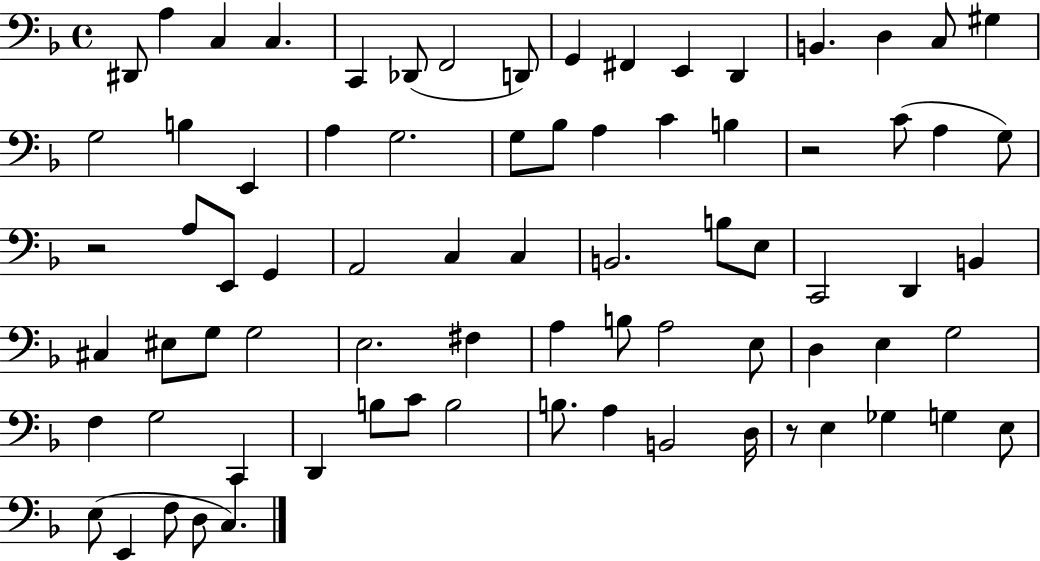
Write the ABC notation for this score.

X:1
T:
M:C
L:1/8
K:F clef=bass
^D,, A,2 C,2 C,3 | C,,2 (_D,, F,,4 =D,,) | G,,2 ^F,,2 E,,2 D,,2 | =B,,3 D,2 C, ^G,2 |
G,4 =B,2 E,,2 | A,2 G,6 | G, B, A,2 C2 =B,2 | z4 (C A,2 G,) |
z4 A, E,, G,,2 | A,,4 C,2 C,2 | =B,,6 =B, E, | C,,4 D,,2 =B,,2 |
^C,2 ^E, G, G,4 | E,6 ^F,2 | A,2 =B, A,4 E, | D,2 E,2 G,4 |
F,2 G,4 C,,2 | D,,2 =B, C =B,4 | =B,3/2 A,2 =B,,4 D,/2 | z E,2 _G,2 =G,2 E, |
(E, E,,2 F, D, C,3) |]